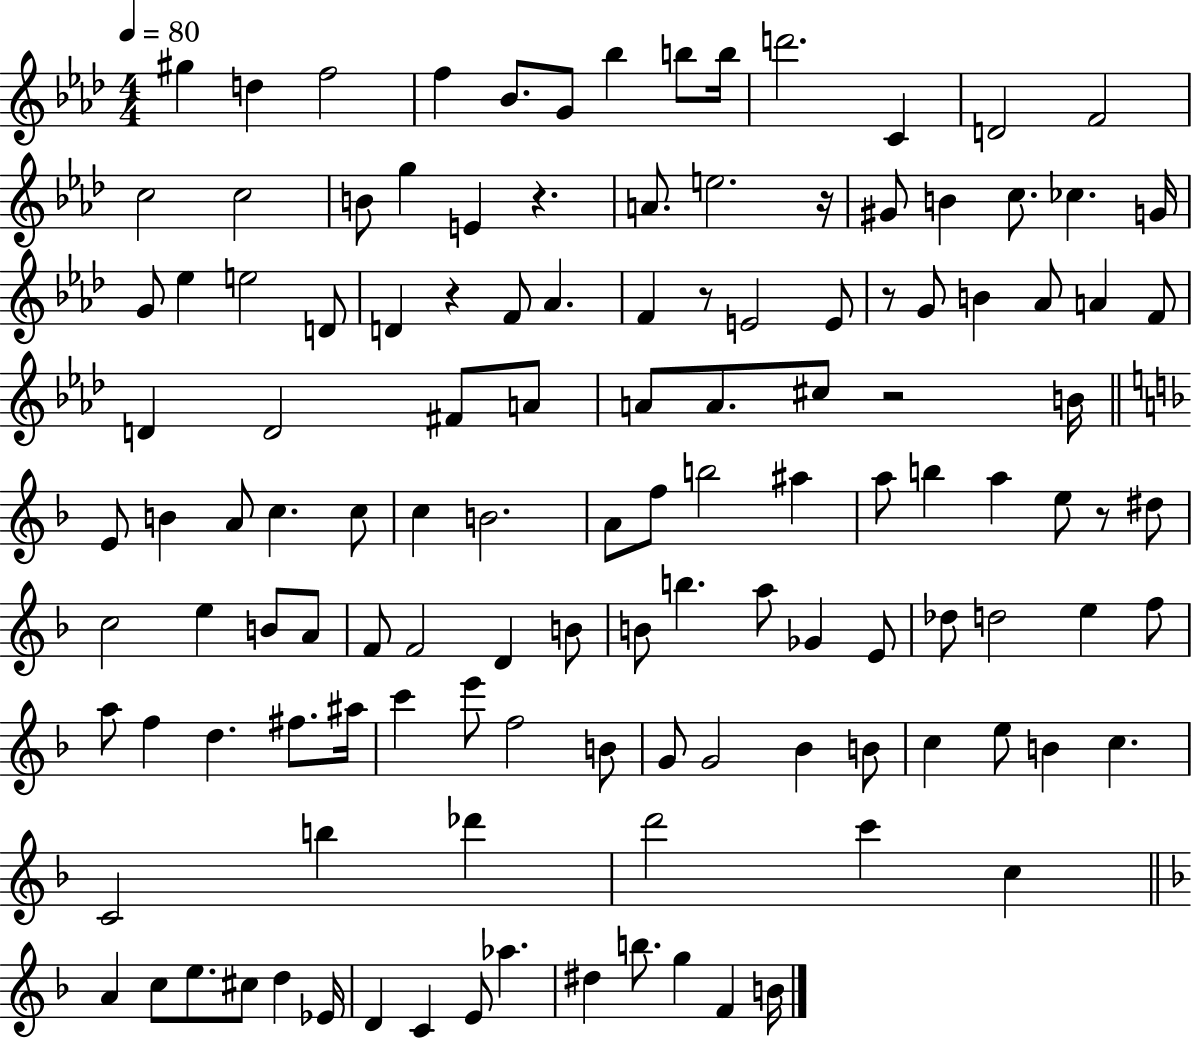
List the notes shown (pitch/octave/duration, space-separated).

G#5/q D5/q F5/h F5/q Bb4/e. G4/e Bb5/q B5/e B5/s D6/h. C4/q D4/h F4/h C5/h C5/h B4/e G5/q E4/q R/q. A4/e. E5/h. R/s G#4/e B4/q C5/e. Cb5/q. G4/s G4/e Eb5/q E5/h D4/e D4/q R/q F4/e Ab4/q. F4/q R/e E4/h E4/e R/e G4/e B4/q Ab4/e A4/q F4/e D4/q D4/h F#4/e A4/e A4/e A4/e. C#5/e R/h B4/s E4/e B4/q A4/e C5/q. C5/e C5/q B4/h. A4/e F5/e B5/h A#5/q A5/e B5/q A5/q E5/e R/e D#5/e C5/h E5/q B4/e A4/e F4/e F4/h D4/q B4/e B4/e B5/q. A5/e Gb4/q E4/e Db5/e D5/h E5/q F5/e A5/e F5/q D5/q. F#5/e. A#5/s C6/q E6/e F5/h B4/e G4/e G4/h Bb4/q B4/e C5/q E5/e B4/q C5/q. C4/h B5/q Db6/q D6/h C6/q C5/q A4/q C5/e E5/e. C#5/e D5/q Eb4/s D4/q C4/q E4/e Ab5/q. D#5/q B5/e. G5/q F4/q B4/s